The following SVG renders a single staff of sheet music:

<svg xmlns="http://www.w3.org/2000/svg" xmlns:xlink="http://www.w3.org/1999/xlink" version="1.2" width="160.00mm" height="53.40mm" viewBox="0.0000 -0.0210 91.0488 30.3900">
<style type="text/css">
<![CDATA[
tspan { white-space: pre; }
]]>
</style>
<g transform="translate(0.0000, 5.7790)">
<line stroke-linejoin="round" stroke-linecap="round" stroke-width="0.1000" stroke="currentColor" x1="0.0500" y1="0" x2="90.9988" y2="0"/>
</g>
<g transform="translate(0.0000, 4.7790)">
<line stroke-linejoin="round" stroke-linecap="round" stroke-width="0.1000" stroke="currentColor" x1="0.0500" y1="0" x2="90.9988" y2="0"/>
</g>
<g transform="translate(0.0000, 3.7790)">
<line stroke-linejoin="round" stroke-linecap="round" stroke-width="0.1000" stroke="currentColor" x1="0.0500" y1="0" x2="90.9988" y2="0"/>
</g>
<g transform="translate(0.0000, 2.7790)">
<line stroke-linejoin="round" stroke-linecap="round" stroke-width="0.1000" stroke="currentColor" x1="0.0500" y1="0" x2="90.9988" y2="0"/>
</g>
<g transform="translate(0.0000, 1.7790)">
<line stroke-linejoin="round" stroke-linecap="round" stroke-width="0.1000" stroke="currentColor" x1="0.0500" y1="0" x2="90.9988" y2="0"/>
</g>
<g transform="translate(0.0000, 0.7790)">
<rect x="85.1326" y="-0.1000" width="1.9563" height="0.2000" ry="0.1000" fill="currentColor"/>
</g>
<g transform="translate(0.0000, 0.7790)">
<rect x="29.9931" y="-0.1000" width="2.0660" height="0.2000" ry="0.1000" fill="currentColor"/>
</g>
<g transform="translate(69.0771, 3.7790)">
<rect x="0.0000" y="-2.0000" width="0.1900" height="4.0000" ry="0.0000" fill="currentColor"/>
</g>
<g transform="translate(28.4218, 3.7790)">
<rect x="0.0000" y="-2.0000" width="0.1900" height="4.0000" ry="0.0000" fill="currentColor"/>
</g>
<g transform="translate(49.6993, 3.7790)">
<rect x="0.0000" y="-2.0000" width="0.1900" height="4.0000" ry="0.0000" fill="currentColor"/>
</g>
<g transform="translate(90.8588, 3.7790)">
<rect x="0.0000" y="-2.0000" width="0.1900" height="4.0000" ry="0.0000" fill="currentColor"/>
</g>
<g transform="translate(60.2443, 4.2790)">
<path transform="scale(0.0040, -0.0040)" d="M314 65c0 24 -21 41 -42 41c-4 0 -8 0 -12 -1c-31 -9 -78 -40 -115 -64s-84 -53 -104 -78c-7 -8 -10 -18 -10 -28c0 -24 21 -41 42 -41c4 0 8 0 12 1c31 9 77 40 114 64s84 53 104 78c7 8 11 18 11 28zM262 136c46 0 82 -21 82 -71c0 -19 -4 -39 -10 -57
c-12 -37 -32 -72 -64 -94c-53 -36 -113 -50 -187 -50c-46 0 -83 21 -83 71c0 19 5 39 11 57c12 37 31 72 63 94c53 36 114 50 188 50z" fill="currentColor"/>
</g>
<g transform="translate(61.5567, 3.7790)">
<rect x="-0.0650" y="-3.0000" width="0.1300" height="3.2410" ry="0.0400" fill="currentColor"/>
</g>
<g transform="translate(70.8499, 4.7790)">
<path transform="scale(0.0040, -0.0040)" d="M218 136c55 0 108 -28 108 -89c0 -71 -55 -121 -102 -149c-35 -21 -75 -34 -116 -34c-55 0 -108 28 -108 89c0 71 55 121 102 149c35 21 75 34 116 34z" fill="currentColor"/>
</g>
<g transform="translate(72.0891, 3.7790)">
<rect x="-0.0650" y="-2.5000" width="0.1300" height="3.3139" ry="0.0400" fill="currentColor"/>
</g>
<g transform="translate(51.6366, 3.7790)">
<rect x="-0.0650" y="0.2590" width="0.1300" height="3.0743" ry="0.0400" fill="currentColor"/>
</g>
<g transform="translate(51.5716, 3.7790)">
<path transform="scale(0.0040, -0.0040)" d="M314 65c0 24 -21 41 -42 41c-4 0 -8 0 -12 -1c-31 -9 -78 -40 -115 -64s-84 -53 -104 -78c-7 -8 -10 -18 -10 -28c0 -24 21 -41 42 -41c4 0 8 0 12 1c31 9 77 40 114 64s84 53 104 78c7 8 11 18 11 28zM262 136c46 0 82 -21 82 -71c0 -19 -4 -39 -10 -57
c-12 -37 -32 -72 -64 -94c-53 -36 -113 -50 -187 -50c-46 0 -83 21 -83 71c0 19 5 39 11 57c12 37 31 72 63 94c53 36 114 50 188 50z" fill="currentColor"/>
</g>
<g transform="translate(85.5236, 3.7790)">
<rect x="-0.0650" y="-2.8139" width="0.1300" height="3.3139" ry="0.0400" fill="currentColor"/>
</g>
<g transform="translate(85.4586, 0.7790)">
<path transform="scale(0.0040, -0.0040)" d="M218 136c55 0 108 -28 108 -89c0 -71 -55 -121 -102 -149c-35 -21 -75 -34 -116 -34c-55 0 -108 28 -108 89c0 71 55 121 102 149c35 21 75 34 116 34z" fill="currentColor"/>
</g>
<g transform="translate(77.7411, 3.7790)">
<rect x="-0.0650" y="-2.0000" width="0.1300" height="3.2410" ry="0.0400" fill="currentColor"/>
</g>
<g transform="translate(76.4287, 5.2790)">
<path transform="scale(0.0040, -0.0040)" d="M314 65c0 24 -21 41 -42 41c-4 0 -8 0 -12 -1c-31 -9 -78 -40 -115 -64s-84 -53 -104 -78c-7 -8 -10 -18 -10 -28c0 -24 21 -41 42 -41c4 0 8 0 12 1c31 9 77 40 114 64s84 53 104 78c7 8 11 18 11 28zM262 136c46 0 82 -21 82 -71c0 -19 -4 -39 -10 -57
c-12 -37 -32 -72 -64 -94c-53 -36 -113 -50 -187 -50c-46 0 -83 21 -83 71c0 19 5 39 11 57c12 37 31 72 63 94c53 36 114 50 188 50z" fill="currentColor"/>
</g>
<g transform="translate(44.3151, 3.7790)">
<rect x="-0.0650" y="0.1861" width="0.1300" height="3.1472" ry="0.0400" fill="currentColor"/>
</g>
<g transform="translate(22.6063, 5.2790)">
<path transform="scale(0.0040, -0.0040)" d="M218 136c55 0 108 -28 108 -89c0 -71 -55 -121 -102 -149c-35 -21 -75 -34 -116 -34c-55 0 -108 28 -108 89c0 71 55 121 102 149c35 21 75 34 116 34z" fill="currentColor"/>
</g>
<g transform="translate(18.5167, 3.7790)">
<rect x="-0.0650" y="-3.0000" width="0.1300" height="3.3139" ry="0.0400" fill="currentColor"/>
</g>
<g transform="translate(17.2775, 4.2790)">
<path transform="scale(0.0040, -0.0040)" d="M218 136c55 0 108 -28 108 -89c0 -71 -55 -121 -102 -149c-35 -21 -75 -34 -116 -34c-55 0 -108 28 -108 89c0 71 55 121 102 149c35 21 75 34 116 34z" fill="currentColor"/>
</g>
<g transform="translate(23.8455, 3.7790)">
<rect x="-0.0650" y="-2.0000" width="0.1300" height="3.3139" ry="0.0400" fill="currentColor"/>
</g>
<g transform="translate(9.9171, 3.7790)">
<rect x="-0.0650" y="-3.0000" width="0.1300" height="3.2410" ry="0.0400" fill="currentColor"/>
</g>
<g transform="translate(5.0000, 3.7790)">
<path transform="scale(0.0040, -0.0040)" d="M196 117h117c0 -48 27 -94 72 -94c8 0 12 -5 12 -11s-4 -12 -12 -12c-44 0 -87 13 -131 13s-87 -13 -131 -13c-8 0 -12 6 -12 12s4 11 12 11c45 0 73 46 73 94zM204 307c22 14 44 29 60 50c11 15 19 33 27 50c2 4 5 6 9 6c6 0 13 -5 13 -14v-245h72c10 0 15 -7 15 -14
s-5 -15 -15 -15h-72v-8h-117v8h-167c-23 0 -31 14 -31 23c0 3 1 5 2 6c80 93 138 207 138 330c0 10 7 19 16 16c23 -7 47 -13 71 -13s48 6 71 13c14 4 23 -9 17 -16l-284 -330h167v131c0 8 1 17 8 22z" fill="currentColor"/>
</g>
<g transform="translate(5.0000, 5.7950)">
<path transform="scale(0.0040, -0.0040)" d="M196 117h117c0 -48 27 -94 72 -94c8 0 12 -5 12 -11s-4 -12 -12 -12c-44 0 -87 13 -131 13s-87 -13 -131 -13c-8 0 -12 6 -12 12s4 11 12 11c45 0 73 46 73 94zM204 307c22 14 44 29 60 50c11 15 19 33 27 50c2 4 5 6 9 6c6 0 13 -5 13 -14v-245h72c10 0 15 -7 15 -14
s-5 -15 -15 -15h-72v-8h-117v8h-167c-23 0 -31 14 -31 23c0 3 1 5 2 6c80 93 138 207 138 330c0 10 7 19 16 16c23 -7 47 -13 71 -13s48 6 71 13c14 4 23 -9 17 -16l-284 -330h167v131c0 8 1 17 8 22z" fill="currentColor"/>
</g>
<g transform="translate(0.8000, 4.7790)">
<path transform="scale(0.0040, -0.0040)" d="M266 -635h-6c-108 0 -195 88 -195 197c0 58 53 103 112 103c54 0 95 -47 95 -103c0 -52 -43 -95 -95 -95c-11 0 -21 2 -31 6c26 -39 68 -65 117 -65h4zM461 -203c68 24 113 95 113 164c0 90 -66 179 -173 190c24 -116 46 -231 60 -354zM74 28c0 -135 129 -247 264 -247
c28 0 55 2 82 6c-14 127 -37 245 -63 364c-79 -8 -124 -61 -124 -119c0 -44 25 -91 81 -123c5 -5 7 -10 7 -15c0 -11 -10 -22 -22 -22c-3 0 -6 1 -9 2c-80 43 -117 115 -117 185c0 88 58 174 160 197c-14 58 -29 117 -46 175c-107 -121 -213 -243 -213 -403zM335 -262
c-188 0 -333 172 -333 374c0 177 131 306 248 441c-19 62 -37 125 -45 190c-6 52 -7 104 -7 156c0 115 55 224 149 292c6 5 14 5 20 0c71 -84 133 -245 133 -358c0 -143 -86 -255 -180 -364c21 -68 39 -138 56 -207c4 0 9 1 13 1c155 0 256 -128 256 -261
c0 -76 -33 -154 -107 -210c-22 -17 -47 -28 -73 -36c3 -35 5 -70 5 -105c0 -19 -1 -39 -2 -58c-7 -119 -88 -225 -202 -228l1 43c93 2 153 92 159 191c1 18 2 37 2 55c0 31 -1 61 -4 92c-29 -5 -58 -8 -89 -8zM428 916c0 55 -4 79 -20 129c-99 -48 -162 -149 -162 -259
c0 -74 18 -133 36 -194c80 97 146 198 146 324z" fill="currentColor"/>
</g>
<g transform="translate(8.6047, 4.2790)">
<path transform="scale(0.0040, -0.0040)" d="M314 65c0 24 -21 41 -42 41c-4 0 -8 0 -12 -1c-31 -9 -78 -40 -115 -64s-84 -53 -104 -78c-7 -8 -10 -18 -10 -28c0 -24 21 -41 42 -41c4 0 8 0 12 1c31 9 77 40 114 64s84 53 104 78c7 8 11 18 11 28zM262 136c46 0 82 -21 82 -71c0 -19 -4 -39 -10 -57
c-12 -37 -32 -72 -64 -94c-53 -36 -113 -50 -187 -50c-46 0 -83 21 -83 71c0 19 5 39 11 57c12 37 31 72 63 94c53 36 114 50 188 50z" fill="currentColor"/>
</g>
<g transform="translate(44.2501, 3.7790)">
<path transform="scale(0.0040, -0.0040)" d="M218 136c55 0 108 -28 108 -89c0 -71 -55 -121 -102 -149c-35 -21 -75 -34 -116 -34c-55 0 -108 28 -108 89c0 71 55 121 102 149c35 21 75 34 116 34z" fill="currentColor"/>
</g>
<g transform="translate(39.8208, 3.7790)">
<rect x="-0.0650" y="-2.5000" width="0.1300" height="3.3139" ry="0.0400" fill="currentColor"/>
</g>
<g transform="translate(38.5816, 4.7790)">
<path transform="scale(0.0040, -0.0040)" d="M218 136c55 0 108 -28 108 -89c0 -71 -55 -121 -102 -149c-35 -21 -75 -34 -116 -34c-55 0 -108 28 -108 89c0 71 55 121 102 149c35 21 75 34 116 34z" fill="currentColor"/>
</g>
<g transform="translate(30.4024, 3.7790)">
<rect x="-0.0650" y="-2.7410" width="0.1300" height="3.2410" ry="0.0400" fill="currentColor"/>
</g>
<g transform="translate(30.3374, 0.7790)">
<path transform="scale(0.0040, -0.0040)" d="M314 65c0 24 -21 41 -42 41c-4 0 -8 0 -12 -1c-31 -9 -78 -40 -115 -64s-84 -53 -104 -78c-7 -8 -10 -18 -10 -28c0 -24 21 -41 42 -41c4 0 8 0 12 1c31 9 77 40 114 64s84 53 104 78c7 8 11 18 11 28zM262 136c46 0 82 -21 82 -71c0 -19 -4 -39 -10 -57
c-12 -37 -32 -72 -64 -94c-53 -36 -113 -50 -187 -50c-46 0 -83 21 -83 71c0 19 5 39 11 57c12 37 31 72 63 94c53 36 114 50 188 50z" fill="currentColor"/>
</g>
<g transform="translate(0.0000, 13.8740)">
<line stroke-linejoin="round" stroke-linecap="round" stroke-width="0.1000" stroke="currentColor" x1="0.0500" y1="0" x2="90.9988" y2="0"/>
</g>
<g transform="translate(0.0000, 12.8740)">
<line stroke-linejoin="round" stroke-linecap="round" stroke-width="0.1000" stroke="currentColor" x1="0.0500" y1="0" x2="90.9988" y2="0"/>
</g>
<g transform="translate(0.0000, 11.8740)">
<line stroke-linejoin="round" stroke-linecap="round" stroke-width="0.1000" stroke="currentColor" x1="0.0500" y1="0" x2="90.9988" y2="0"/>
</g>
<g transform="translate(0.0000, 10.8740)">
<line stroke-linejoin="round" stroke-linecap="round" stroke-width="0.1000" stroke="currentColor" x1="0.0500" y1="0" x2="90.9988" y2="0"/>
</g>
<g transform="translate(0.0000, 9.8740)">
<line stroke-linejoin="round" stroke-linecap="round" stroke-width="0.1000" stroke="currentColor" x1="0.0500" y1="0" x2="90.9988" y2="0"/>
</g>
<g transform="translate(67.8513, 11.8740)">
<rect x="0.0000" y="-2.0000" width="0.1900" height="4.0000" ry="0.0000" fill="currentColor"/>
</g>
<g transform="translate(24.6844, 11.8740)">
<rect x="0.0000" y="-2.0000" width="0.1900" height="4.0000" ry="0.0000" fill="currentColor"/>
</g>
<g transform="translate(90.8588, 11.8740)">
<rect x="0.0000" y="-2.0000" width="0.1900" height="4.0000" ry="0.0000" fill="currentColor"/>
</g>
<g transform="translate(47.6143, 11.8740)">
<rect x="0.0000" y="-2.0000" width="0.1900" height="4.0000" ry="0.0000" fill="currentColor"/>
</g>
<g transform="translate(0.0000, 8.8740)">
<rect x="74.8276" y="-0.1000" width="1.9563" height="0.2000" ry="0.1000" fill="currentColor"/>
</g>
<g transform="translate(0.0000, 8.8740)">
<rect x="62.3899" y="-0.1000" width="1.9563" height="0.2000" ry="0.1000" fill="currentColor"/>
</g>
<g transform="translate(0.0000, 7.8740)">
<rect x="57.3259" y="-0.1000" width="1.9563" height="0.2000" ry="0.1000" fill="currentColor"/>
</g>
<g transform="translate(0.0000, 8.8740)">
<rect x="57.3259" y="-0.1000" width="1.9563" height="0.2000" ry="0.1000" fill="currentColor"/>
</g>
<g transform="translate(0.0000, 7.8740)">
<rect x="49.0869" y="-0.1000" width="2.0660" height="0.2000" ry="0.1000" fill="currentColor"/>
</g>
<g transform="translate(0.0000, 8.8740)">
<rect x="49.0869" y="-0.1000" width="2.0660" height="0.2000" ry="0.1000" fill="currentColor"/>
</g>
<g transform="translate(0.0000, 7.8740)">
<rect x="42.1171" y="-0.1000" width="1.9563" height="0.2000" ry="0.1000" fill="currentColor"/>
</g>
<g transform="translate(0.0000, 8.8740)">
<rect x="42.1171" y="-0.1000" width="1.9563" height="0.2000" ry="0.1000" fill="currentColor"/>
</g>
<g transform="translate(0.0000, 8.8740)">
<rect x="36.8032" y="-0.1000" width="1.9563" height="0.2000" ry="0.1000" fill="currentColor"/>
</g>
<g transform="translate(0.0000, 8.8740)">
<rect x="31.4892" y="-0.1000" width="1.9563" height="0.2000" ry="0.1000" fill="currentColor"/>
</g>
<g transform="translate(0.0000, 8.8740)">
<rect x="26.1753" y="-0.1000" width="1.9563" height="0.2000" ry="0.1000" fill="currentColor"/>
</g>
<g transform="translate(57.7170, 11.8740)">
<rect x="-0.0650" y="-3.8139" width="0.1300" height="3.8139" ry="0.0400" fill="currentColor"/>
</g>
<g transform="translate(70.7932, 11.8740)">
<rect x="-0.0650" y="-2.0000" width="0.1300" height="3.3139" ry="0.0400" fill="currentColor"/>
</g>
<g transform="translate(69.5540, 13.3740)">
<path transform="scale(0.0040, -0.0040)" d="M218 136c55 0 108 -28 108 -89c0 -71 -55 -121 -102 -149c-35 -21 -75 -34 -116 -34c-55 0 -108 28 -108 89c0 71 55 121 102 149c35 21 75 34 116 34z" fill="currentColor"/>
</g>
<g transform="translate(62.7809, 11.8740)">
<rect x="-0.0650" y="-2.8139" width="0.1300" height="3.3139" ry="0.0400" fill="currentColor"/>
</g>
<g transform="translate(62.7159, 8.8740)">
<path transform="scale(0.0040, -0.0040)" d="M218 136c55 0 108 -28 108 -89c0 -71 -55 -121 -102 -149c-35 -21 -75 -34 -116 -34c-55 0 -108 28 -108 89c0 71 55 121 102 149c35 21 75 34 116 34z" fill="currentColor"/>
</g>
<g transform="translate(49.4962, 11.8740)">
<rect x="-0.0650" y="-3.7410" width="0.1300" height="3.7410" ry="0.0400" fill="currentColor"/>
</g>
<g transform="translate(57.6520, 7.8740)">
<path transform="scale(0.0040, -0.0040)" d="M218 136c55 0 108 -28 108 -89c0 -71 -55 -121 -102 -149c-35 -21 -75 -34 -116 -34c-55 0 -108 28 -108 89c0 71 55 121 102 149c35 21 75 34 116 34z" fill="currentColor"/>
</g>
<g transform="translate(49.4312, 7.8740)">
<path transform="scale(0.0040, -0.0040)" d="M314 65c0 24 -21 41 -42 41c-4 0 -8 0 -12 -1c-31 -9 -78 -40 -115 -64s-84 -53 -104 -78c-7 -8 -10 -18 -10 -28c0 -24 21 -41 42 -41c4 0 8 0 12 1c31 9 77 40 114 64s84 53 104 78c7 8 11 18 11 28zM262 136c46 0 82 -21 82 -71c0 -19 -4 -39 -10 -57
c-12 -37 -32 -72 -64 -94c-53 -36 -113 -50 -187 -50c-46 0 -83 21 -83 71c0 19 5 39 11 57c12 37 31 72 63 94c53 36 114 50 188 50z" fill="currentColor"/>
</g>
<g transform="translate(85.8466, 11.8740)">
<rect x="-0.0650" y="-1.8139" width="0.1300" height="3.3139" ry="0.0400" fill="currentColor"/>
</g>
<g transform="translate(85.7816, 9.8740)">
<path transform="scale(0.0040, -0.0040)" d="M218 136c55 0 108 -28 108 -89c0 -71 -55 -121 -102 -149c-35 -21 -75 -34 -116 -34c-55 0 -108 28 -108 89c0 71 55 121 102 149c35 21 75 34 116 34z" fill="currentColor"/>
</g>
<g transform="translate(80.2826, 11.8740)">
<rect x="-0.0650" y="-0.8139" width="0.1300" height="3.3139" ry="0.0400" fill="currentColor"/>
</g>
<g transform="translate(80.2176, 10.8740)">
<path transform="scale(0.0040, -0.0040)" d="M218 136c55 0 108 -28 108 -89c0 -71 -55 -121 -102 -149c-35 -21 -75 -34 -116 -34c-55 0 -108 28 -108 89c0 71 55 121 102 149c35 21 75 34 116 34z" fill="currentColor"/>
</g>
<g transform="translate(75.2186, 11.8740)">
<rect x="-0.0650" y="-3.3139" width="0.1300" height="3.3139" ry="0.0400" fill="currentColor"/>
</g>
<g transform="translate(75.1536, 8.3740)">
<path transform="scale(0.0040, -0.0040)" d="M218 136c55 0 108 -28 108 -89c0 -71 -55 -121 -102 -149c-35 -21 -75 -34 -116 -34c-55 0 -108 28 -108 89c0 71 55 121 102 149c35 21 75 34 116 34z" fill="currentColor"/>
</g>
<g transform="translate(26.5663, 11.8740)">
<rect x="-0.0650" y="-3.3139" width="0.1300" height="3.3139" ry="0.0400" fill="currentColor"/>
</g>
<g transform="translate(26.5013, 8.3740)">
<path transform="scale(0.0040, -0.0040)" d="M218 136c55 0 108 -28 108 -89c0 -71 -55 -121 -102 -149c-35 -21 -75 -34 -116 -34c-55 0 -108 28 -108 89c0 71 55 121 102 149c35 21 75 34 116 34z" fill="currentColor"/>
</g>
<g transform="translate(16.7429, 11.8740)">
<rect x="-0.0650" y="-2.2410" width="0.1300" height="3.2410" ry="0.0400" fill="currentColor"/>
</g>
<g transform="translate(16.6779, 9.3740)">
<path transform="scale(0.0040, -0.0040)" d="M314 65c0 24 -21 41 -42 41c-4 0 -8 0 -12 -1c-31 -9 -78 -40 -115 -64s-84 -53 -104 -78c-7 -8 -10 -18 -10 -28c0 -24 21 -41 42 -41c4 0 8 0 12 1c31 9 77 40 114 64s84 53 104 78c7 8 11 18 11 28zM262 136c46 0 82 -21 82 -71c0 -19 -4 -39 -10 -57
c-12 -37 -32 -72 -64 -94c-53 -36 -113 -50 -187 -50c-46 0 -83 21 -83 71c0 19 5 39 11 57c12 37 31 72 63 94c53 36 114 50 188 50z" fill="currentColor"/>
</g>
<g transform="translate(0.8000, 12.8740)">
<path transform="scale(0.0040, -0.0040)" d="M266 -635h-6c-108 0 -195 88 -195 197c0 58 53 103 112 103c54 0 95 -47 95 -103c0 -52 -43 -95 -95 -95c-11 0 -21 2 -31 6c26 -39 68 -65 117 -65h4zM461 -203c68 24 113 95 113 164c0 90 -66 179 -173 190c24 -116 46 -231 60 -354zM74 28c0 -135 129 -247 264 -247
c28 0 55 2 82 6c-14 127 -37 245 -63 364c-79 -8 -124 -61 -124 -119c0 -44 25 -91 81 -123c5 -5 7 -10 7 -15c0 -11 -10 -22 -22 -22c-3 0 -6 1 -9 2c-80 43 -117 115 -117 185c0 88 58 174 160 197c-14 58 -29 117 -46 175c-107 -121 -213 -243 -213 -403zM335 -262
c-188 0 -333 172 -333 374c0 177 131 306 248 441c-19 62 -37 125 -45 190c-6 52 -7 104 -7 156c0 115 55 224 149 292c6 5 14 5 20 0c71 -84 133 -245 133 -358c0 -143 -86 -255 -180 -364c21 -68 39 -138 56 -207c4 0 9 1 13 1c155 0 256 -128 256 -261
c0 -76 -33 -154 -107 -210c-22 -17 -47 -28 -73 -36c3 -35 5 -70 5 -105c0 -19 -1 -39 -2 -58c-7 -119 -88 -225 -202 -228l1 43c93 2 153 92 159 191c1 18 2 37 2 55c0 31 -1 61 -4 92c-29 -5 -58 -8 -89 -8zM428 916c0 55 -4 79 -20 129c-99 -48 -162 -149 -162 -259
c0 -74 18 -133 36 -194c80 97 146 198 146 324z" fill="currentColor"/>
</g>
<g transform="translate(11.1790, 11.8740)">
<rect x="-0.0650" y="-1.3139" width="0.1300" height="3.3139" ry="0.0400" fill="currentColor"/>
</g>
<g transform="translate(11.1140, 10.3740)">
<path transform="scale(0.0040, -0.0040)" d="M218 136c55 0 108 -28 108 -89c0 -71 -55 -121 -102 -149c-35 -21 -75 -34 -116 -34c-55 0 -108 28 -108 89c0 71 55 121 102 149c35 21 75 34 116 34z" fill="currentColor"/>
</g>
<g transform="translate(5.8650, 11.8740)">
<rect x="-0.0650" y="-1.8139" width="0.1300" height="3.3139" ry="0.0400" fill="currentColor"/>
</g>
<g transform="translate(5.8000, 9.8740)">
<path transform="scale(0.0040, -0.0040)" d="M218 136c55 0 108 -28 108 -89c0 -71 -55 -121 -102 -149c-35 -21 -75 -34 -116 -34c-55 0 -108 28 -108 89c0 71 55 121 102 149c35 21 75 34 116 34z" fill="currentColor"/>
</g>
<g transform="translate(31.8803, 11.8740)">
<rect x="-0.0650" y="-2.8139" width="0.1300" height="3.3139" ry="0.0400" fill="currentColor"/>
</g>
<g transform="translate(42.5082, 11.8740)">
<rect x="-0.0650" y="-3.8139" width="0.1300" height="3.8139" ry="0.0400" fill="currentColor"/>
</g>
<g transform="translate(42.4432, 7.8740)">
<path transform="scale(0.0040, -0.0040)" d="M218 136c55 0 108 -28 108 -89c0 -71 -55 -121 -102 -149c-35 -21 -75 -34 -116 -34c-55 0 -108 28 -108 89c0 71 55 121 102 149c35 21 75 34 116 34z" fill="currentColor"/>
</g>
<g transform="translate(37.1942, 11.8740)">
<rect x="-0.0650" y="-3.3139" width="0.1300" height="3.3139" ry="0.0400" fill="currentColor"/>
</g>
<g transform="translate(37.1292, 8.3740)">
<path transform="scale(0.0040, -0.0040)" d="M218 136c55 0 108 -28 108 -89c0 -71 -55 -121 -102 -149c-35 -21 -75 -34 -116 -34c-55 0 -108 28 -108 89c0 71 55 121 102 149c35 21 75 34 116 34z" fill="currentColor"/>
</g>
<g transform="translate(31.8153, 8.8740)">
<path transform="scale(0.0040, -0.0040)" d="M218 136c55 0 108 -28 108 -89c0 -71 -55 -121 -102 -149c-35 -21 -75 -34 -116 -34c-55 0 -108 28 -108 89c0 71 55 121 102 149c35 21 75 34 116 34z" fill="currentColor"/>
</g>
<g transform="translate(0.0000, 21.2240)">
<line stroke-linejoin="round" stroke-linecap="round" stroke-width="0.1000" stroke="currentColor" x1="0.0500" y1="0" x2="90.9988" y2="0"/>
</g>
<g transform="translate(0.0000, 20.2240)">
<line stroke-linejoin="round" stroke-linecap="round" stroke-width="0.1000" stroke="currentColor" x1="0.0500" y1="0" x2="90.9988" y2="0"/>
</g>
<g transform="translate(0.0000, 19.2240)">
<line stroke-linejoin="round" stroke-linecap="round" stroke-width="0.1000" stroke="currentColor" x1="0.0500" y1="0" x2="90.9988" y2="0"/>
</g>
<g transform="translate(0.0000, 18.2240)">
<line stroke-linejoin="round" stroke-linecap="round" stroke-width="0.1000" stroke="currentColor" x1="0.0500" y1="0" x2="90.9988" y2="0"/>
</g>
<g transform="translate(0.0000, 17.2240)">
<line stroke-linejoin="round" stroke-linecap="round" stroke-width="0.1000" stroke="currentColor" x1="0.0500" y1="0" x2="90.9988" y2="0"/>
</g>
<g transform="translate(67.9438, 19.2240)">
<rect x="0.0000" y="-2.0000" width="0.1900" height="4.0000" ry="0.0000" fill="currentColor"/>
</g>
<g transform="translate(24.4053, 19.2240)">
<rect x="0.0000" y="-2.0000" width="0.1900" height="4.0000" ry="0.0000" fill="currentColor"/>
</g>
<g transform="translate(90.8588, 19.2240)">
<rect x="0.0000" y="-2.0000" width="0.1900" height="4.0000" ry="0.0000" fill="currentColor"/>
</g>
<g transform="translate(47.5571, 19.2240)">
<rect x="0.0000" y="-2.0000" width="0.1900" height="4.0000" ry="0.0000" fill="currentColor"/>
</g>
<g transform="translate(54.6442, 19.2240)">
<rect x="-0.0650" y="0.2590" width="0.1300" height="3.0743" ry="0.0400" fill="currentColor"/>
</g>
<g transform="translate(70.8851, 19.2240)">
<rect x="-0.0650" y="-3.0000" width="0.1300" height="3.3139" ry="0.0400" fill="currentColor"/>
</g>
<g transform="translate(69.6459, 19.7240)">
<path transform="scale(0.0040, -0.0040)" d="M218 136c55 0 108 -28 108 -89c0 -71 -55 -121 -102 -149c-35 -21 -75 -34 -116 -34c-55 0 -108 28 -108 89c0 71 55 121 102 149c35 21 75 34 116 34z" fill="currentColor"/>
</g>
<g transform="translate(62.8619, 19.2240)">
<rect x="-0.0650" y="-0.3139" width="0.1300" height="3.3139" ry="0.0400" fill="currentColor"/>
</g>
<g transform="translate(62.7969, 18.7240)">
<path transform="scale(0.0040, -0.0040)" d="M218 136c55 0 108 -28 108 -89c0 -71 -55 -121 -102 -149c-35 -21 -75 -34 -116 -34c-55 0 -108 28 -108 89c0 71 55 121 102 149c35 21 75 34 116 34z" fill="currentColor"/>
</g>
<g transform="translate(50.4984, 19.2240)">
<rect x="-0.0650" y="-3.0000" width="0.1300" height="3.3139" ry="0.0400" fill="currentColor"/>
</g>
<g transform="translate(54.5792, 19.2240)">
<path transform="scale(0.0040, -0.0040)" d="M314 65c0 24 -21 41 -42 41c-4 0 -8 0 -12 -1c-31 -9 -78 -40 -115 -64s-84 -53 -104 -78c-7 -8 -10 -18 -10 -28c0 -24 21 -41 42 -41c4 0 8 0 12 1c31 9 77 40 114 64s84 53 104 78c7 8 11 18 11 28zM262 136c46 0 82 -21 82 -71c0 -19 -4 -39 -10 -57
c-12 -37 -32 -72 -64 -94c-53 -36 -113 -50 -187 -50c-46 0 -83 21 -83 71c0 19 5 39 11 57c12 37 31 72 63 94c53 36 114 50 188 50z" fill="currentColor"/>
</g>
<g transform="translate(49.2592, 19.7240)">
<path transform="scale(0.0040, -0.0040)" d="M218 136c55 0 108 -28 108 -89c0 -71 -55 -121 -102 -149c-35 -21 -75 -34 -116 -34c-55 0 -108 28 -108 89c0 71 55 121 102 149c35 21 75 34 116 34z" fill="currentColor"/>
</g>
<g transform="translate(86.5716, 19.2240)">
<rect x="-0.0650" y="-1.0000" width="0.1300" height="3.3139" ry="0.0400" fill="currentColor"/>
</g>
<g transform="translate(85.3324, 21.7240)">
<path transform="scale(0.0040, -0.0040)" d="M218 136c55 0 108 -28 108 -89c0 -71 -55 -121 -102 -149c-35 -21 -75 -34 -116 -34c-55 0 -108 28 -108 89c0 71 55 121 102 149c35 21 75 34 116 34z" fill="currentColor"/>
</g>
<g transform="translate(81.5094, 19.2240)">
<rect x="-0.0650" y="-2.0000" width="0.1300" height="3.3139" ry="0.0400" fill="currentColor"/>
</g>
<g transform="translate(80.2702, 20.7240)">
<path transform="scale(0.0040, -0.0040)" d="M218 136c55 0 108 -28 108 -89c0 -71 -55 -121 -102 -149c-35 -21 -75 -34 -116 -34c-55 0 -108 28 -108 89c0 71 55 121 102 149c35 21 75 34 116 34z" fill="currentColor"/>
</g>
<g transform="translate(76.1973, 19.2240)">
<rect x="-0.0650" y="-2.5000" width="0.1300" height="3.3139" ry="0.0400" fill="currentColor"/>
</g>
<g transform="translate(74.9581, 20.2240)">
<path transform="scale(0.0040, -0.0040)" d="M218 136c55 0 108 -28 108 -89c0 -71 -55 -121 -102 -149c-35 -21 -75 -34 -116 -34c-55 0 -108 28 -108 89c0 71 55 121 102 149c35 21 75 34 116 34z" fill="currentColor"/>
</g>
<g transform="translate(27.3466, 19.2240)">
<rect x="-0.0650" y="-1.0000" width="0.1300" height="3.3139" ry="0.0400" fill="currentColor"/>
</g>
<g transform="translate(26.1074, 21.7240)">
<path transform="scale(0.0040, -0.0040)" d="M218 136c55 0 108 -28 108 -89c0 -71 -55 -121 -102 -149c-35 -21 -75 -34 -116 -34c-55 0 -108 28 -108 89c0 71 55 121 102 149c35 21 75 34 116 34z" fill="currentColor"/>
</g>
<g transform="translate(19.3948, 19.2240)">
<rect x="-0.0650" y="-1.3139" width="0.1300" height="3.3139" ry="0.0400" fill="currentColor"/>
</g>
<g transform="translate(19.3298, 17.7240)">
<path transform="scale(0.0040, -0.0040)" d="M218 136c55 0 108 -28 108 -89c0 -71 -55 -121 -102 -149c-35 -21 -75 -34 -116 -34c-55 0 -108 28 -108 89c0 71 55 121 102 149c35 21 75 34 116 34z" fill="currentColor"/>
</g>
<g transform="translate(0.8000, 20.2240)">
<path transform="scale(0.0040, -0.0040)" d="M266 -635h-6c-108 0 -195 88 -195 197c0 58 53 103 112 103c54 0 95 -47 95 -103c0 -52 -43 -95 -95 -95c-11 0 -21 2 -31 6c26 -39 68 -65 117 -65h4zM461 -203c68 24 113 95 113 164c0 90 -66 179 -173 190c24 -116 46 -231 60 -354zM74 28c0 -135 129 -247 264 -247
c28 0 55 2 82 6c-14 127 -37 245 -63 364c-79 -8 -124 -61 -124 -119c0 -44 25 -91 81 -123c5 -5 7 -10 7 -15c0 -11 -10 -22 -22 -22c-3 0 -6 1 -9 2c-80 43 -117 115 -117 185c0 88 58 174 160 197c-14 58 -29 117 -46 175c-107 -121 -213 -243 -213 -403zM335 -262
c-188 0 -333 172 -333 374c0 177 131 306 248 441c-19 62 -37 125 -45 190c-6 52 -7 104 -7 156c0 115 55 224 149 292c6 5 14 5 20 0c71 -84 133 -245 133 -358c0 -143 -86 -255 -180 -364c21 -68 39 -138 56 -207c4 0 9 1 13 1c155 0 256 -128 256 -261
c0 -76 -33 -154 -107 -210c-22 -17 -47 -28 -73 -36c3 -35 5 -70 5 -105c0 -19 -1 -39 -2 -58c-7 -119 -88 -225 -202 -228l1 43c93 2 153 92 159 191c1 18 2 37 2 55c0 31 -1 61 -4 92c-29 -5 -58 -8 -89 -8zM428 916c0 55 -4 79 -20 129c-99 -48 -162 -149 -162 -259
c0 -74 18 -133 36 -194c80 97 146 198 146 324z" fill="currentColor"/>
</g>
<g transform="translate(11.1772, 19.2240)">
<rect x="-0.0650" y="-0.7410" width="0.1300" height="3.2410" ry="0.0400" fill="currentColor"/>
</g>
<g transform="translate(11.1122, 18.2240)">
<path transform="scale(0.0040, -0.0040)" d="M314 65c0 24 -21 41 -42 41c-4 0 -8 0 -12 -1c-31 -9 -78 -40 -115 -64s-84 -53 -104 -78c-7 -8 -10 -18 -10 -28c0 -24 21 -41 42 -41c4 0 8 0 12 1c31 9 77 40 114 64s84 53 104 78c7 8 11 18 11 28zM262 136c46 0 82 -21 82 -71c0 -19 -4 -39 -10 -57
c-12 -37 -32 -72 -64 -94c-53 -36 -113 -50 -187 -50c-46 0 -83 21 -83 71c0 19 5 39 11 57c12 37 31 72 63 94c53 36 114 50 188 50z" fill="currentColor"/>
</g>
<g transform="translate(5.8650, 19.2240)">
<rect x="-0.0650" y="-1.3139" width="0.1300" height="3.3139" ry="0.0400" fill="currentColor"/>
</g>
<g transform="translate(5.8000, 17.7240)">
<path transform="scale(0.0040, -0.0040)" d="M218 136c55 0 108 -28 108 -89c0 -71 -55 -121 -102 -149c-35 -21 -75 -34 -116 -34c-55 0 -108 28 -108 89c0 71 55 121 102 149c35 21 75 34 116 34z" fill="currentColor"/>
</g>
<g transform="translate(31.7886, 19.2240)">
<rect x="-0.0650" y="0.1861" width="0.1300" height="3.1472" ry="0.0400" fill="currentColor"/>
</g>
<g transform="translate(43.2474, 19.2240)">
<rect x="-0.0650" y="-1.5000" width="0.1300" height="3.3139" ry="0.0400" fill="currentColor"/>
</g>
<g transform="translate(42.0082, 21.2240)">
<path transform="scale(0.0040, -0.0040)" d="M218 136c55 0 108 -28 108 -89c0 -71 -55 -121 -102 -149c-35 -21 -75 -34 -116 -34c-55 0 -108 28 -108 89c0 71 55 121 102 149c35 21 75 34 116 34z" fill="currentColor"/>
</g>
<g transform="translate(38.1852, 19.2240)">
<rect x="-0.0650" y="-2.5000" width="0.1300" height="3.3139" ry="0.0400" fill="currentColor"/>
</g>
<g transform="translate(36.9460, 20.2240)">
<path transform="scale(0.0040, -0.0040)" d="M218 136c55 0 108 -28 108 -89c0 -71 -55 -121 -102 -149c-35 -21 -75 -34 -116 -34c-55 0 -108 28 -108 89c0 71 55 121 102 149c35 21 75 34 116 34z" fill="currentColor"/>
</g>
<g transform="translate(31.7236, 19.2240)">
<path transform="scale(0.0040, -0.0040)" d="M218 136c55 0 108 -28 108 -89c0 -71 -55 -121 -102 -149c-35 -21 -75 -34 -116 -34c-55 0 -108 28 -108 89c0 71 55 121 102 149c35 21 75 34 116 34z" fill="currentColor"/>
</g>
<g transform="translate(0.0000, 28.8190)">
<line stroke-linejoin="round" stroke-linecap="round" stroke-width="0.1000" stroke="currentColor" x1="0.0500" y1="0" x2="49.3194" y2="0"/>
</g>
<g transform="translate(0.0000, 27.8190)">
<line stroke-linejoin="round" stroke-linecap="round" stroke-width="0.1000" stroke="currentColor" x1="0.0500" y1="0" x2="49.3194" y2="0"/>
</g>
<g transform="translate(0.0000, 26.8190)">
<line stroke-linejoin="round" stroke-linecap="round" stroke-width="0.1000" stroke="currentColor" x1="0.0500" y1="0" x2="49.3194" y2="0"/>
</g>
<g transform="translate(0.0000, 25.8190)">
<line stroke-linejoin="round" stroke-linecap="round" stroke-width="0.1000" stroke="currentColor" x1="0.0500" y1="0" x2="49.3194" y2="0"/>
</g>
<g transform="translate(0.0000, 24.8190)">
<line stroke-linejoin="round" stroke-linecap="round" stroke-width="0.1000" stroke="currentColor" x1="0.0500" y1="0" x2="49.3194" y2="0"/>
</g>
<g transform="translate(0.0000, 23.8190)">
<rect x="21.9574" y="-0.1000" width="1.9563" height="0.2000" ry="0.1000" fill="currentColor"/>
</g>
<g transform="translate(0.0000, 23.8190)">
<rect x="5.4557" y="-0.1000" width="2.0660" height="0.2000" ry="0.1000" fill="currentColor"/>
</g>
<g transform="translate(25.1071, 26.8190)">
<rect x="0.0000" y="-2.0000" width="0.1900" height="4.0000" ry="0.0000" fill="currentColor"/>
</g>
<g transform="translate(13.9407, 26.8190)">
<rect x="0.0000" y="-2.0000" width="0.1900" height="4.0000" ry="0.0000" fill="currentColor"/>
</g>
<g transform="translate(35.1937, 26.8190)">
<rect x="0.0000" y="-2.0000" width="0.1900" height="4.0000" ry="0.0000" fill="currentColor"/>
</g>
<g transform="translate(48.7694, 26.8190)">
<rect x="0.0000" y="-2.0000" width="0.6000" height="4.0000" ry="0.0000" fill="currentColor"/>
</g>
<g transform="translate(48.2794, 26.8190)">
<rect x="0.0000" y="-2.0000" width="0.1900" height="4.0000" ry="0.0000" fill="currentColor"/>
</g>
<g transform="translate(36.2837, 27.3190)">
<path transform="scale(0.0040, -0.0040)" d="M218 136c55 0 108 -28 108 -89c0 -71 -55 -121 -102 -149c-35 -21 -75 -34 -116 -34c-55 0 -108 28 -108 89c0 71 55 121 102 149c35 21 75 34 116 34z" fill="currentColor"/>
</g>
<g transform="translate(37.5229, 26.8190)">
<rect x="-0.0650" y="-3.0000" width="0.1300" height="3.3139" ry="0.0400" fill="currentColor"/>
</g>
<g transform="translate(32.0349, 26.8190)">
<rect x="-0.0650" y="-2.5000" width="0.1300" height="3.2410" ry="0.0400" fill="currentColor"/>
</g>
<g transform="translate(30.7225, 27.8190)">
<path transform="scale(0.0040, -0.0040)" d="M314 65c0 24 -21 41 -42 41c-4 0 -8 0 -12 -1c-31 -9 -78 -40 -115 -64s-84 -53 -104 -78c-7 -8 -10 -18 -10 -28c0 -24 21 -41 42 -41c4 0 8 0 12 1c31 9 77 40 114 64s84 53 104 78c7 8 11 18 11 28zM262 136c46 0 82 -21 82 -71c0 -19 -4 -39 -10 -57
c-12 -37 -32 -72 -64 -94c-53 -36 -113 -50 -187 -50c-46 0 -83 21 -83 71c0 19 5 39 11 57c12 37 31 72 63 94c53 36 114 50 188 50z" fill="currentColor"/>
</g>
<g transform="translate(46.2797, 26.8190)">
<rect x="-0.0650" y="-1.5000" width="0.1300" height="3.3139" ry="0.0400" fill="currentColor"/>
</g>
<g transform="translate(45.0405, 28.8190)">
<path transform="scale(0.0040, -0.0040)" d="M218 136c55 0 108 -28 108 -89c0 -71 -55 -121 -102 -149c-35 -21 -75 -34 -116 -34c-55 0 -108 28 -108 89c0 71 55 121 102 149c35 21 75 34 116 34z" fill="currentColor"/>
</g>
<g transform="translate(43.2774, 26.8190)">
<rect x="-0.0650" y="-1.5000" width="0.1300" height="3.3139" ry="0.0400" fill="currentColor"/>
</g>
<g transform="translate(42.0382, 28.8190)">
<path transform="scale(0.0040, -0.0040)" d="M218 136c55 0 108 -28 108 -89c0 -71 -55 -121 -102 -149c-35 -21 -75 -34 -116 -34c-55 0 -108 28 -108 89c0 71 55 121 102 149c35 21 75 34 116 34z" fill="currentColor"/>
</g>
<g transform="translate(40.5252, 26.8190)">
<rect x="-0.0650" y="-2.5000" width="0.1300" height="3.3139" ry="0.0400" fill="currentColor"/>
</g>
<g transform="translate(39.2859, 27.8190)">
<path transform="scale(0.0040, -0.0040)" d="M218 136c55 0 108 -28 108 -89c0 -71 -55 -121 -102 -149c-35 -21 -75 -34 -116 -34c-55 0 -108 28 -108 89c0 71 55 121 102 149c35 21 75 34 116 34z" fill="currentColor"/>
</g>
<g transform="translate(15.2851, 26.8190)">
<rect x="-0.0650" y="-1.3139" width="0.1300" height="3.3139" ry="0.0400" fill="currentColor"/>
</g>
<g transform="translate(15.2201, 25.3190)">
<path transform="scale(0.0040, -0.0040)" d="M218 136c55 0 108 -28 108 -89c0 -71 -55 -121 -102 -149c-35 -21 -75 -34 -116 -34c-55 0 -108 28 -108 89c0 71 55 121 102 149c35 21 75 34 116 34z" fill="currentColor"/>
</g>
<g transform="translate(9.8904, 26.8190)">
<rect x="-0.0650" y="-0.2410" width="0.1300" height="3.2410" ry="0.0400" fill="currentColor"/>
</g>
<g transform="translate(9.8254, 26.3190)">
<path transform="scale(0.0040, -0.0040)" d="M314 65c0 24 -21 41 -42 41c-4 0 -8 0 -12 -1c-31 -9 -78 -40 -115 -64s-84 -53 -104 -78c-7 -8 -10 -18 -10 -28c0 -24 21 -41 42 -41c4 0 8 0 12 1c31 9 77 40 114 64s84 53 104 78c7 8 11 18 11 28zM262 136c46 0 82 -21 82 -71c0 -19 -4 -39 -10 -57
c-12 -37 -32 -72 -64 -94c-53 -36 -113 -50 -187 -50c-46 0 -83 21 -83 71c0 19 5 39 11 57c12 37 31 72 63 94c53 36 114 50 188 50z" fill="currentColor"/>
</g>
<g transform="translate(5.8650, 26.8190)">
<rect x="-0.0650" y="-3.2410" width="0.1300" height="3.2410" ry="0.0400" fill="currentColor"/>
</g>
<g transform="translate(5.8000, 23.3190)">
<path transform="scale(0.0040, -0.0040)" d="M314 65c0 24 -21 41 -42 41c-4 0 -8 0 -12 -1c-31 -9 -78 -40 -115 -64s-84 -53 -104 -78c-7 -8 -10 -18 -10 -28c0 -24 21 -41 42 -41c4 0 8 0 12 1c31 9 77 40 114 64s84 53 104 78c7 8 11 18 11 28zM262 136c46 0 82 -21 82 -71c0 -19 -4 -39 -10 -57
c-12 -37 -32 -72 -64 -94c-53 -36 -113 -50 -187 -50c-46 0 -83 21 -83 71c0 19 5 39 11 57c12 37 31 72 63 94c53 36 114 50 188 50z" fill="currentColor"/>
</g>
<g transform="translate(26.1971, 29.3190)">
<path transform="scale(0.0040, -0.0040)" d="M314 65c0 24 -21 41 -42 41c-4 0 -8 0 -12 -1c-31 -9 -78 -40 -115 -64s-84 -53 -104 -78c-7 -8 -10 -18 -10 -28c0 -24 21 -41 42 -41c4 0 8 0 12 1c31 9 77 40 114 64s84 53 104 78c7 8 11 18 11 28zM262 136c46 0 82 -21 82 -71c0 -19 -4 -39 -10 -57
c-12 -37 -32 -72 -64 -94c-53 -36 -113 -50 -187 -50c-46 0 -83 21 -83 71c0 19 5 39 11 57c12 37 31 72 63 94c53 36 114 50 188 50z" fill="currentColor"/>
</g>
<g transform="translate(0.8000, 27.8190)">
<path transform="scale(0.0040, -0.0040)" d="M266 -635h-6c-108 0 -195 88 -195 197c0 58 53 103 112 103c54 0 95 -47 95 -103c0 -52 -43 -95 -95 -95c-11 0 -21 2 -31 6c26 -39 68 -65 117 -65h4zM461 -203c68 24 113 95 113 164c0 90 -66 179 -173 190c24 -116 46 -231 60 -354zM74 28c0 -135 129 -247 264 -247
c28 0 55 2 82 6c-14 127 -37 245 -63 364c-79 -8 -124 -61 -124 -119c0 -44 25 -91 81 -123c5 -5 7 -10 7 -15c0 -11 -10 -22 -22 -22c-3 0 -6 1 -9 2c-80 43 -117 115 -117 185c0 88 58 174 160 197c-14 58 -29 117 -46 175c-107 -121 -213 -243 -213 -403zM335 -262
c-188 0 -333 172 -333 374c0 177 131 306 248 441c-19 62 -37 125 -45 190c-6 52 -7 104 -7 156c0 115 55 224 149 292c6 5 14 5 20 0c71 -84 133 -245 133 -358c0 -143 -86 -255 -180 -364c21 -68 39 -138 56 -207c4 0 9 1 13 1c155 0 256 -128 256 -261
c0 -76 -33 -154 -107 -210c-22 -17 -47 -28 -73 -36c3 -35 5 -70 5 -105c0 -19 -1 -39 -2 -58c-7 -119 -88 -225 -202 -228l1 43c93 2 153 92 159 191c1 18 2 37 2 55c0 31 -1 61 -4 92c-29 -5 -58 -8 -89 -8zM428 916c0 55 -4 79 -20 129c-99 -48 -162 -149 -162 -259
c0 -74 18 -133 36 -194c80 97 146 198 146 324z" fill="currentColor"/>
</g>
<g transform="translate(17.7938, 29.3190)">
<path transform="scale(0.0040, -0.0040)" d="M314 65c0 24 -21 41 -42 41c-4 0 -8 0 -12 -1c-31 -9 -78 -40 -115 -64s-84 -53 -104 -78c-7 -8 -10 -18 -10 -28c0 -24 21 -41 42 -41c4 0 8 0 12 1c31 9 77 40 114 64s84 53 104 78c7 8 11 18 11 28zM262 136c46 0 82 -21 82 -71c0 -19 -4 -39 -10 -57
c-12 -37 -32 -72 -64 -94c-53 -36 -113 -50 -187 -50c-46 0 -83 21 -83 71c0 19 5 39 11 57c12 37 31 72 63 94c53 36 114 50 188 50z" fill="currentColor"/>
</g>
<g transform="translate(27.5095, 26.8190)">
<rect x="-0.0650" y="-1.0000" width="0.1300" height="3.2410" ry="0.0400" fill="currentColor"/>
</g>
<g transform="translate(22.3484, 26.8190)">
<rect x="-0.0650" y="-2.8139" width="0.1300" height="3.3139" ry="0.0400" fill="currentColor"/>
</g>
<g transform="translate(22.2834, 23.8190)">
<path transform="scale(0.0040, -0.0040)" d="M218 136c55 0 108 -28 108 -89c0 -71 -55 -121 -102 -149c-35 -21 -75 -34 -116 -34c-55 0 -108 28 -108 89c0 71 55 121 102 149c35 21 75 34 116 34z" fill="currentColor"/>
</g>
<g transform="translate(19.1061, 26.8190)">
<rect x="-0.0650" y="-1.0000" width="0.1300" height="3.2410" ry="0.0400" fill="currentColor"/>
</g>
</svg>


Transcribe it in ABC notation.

X:1
T:
M:4/4
L:1/8
K:C
A4 A2 F2 | a4 G2 B2 | B4 A4 | G2 F4 a2 |
f2 e2 g4 | b2 a2 b2 c'2 | c'4 c'2 a2 | F2 b2 d2 f2 |
e2 d4 e2 | D2 B2 G2 E2 | A2 B4 c2 | A2 G2 F2 D2 |
b4 c4 | e2 D4 a2 | D4 G4 | A2 G2 E2 E2 |]